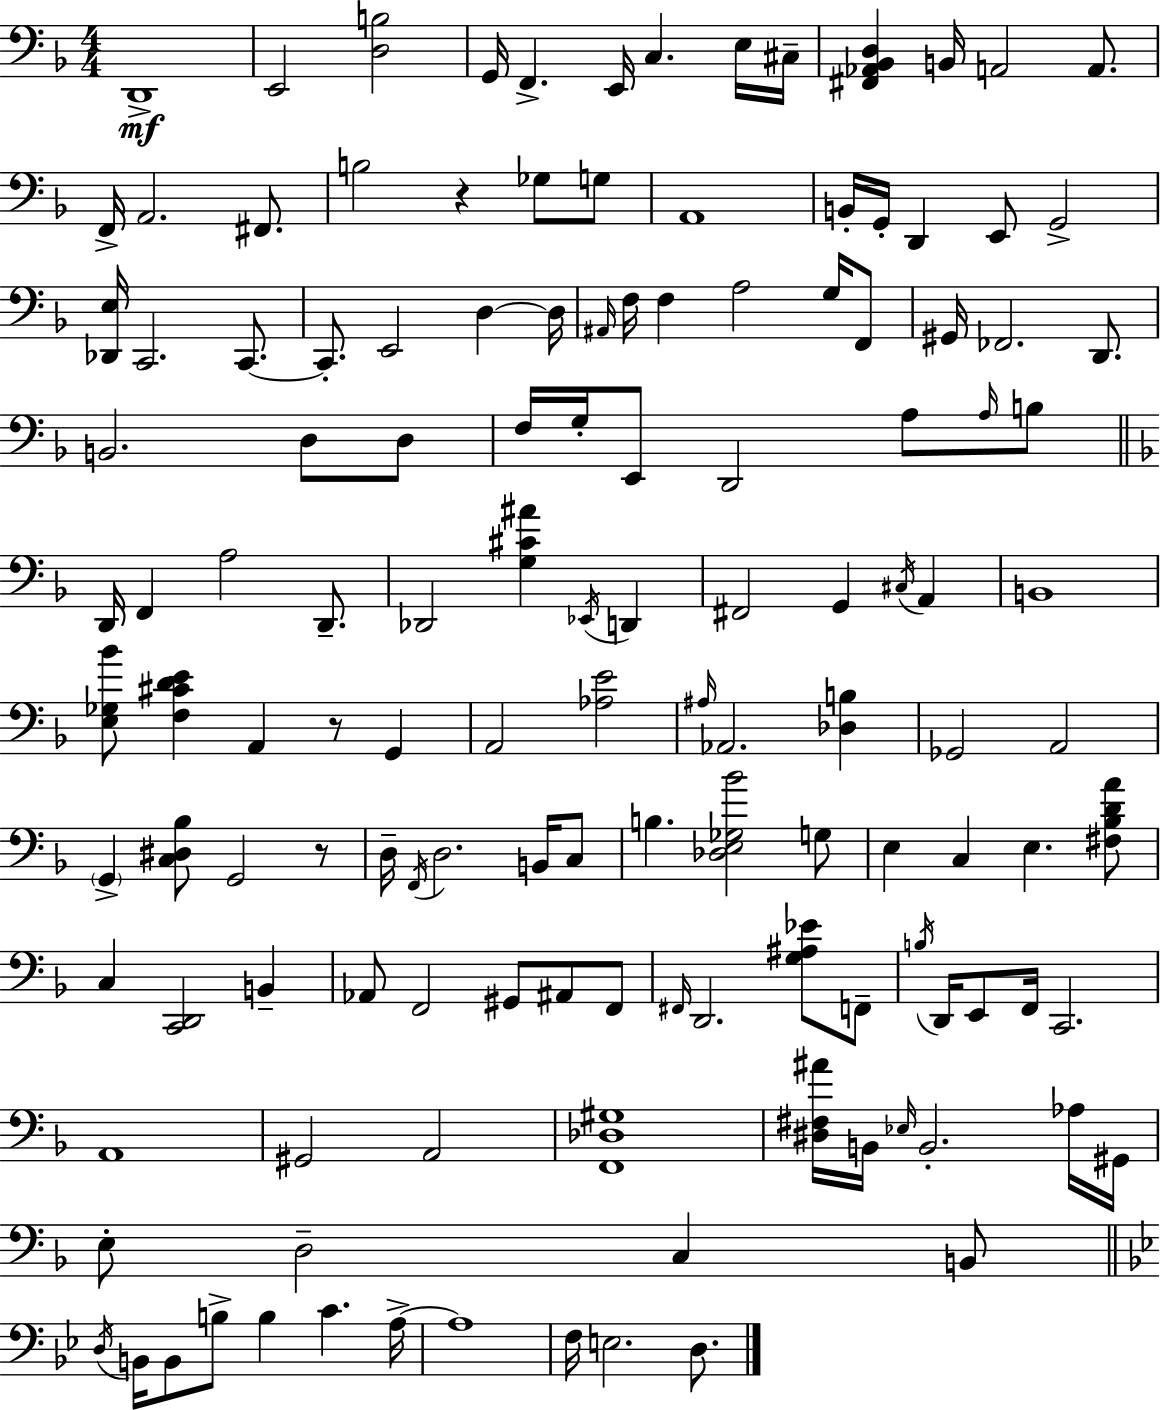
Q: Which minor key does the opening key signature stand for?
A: D minor